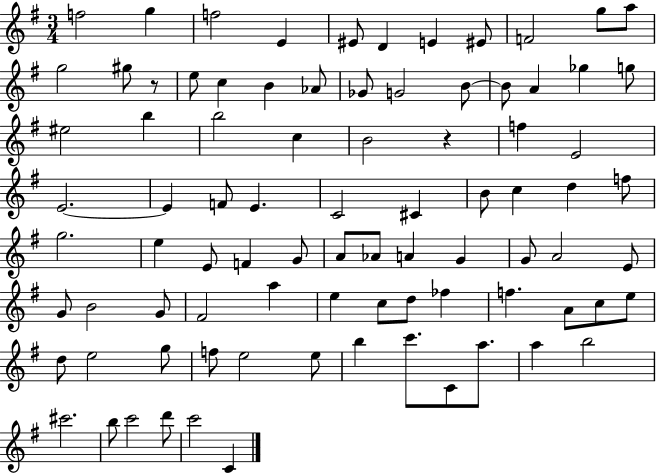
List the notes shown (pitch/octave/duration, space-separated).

F5/h G5/q F5/h E4/q E#4/e D4/q E4/q E#4/e F4/h G5/e A5/e G5/h G#5/e R/e E5/e C5/q B4/q Ab4/e Gb4/e G4/h B4/e B4/e A4/q Gb5/q G5/e E#5/h B5/q B5/h C5/q B4/h R/q F5/q E4/h E4/h. E4/q F4/e E4/q. C4/h C#4/q B4/e C5/q D5/q F5/e G5/h. E5/q E4/e F4/q G4/e A4/e Ab4/e A4/q G4/q G4/e A4/h E4/e G4/e B4/h G4/e F#4/h A5/q E5/q C5/e D5/e Fb5/q F5/q. A4/e C5/e E5/e D5/e E5/h G5/e F5/e E5/h E5/e B5/q C6/e. C4/e A5/e. A5/q B5/h C#6/h. B5/e C6/h D6/e C6/h C4/q